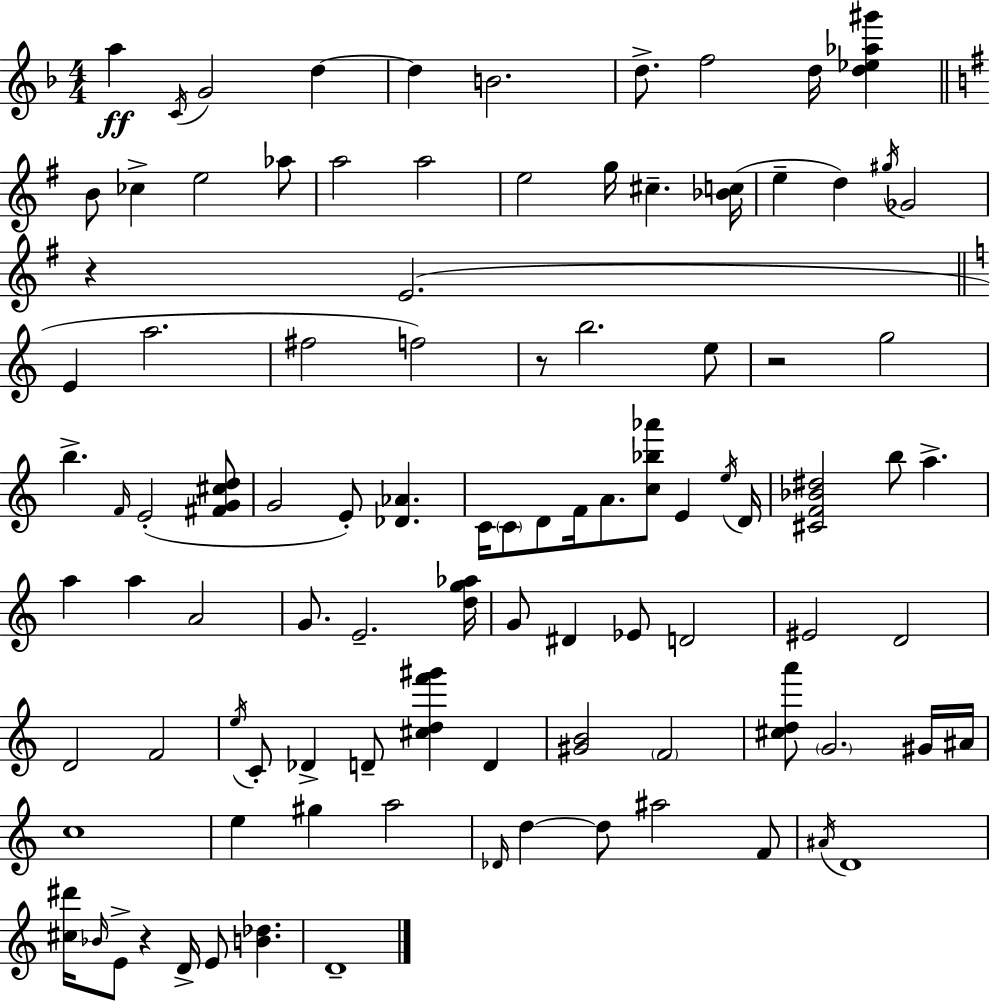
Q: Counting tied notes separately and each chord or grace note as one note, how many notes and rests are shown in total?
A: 99